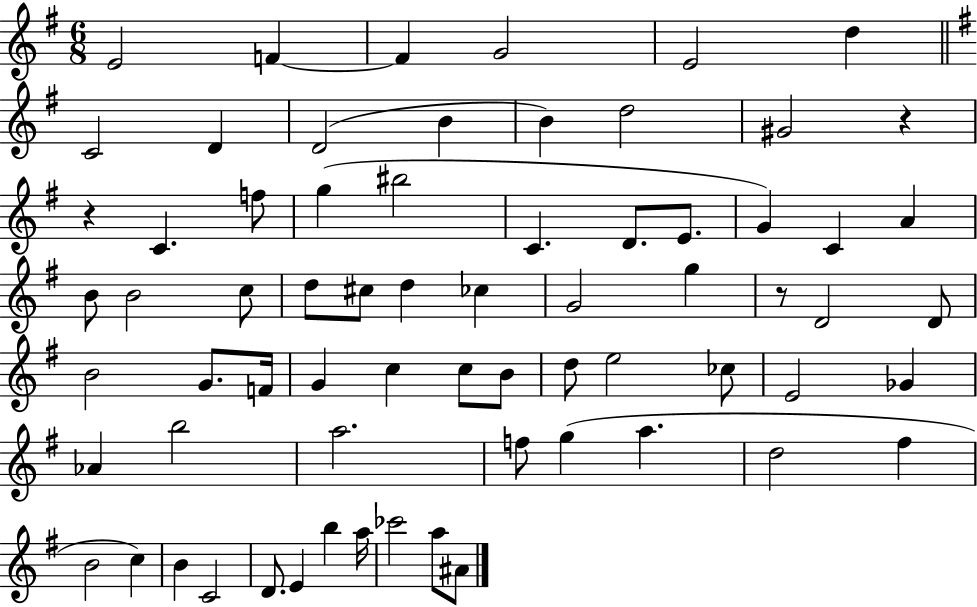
E4/h F4/q F4/q G4/h E4/h D5/q C4/h D4/q D4/h B4/q B4/q D5/h G#4/h R/q R/q C4/q. F5/e G5/q B#5/h C4/q. D4/e. E4/e. G4/q C4/q A4/q B4/e B4/h C5/e D5/e C#5/e D5/q Cb5/q G4/h G5/q R/e D4/h D4/e B4/h G4/e. F4/s G4/q C5/q C5/e B4/e D5/e E5/h Cb5/e E4/h Gb4/q Ab4/q B5/h A5/h. F5/e G5/q A5/q. D5/h F#5/q B4/h C5/q B4/q C4/h D4/e. E4/q B5/q A5/s Cb6/h A5/e A#4/e